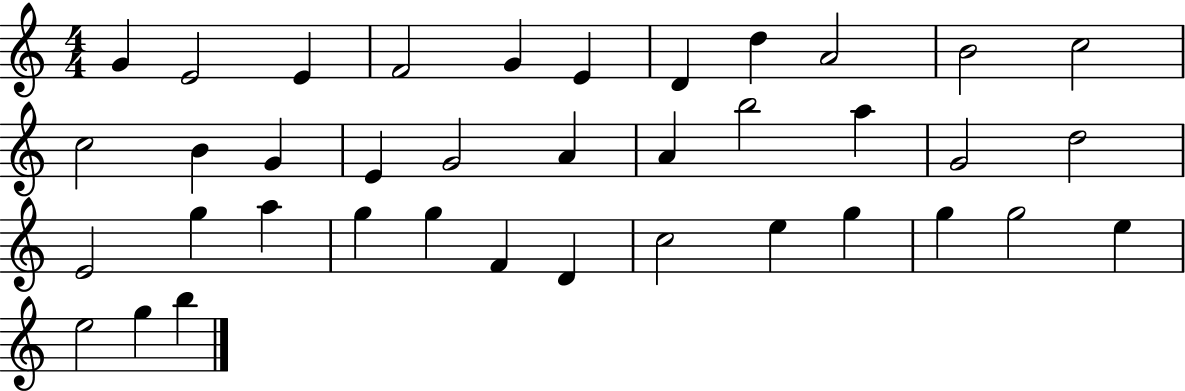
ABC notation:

X:1
T:
M:4/4
L:1/8
K:C
G2 E4 E2 | F4 G2 E2 | D2 d2 A4 | B4 c4 |
c4 B2 G2 | E2 G4 A2 | A2 b4 a2 | G4 d4 |
E4 g2 a2 | g2 g2 F2 D2 | c4 e2 g2 | g2 g4 e2 |
e4 g2 b2 |]